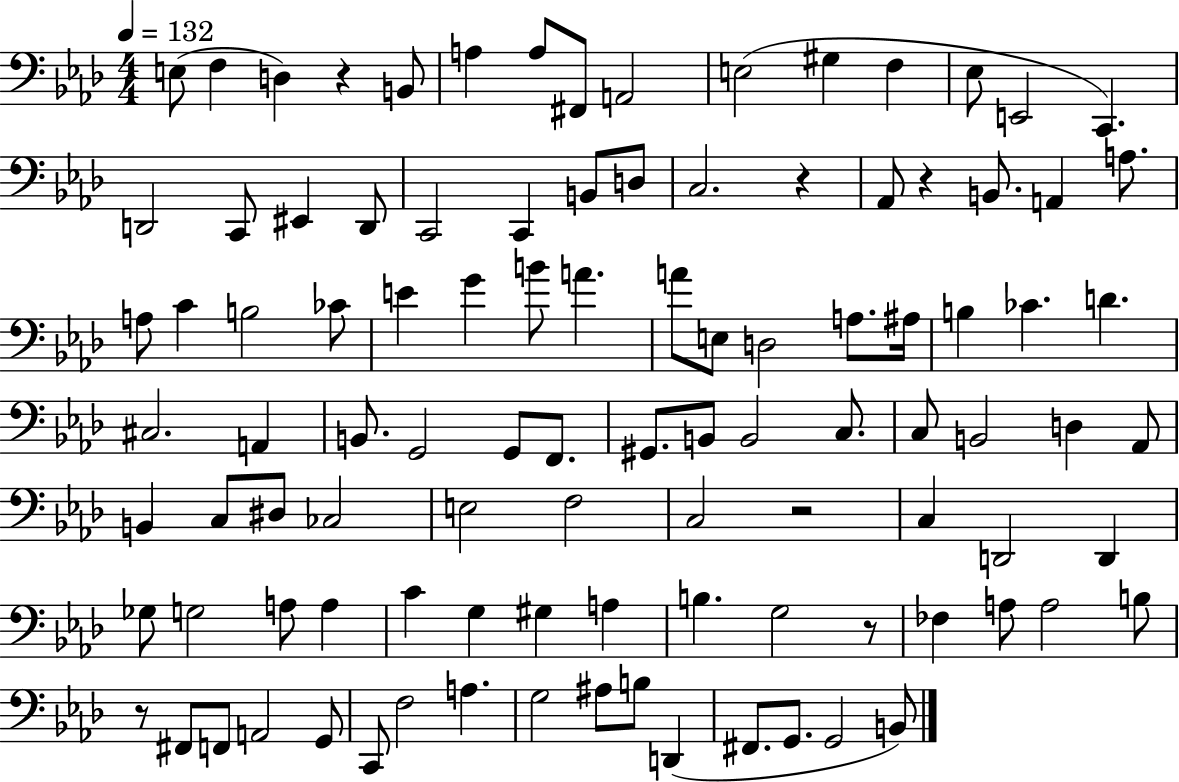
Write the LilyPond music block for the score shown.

{
  \clef bass
  \numericTimeSignature
  \time 4/4
  \key aes \major
  \tempo 4 = 132
  e8( f4 d4) r4 b,8 | a4 a8 fis,8 a,2 | e2( gis4 f4 | ees8 e,2 c,4.) | \break d,2 c,8 eis,4 d,8 | c,2 c,4 b,8 d8 | c2. r4 | aes,8 r4 b,8. a,4 a8. | \break a8 c'4 b2 ces'8 | e'4 g'4 b'8 a'4. | a'8 e8 d2 a8. ais16 | b4 ces'4. d'4. | \break cis2. a,4 | b,8. g,2 g,8 f,8. | gis,8. b,8 b,2 c8. | c8 b,2 d4 aes,8 | \break b,4 c8 dis8 ces2 | e2 f2 | c2 r2 | c4 d,2 d,4 | \break ges8 g2 a8 a4 | c'4 g4 gis4 a4 | b4. g2 r8 | fes4 a8 a2 b8 | \break r8 fis,8 f,8 a,2 g,8 | c,8 f2 a4. | g2 ais8 b8 d,4( | fis,8. g,8. g,2 b,8) | \break \bar "|."
}